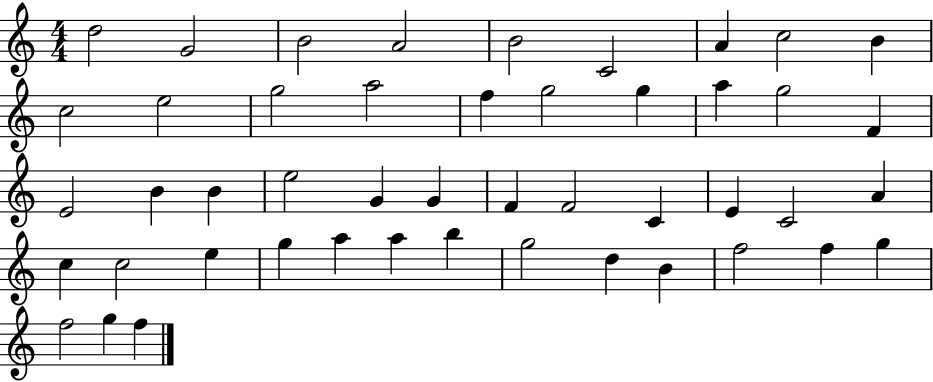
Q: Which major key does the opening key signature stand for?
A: C major